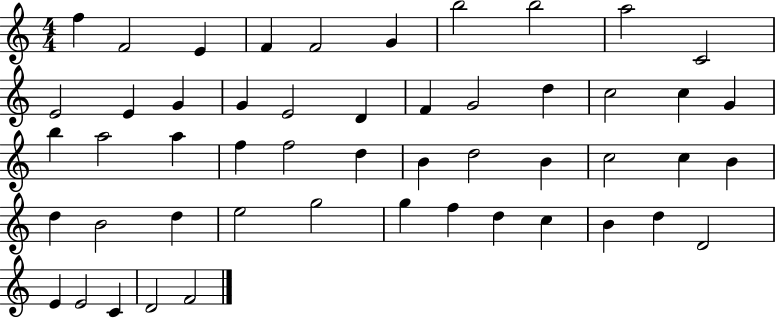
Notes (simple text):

F5/q F4/h E4/q F4/q F4/h G4/q B5/h B5/h A5/h C4/h E4/h E4/q G4/q G4/q E4/h D4/q F4/q G4/h D5/q C5/h C5/q G4/q B5/q A5/h A5/q F5/q F5/h D5/q B4/q D5/h B4/q C5/h C5/q B4/q D5/q B4/h D5/q E5/h G5/h G5/q F5/q D5/q C5/q B4/q D5/q D4/h E4/q E4/h C4/q D4/h F4/h